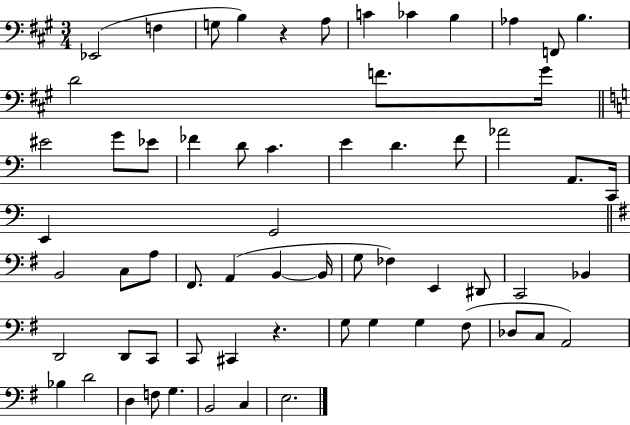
Eb2/h F3/q G3/e B3/q R/q A3/e C4/q Cb4/q B3/q Ab3/q F2/e B3/q. D4/h F4/e. G#4/s E#4/h G4/e Eb4/e Fb4/q D4/e C4/q. E4/q D4/q. F4/e Ab4/h A2/e. C2/s E2/q G2/h B2/h C3/e A3/e F#2/e. A2/q B2/q B2/s G3/e Fb3/q E2/q D#2/e C2/h Bb2/q D2/h D2/e C2/e C2/e C#2/q R/q. G3/e G3/q G3/q F#3/e Db3/e C3/e A2/h Bb3/q D4/h D3/q F3/e G3/q. B2/h C3/q E3/h.